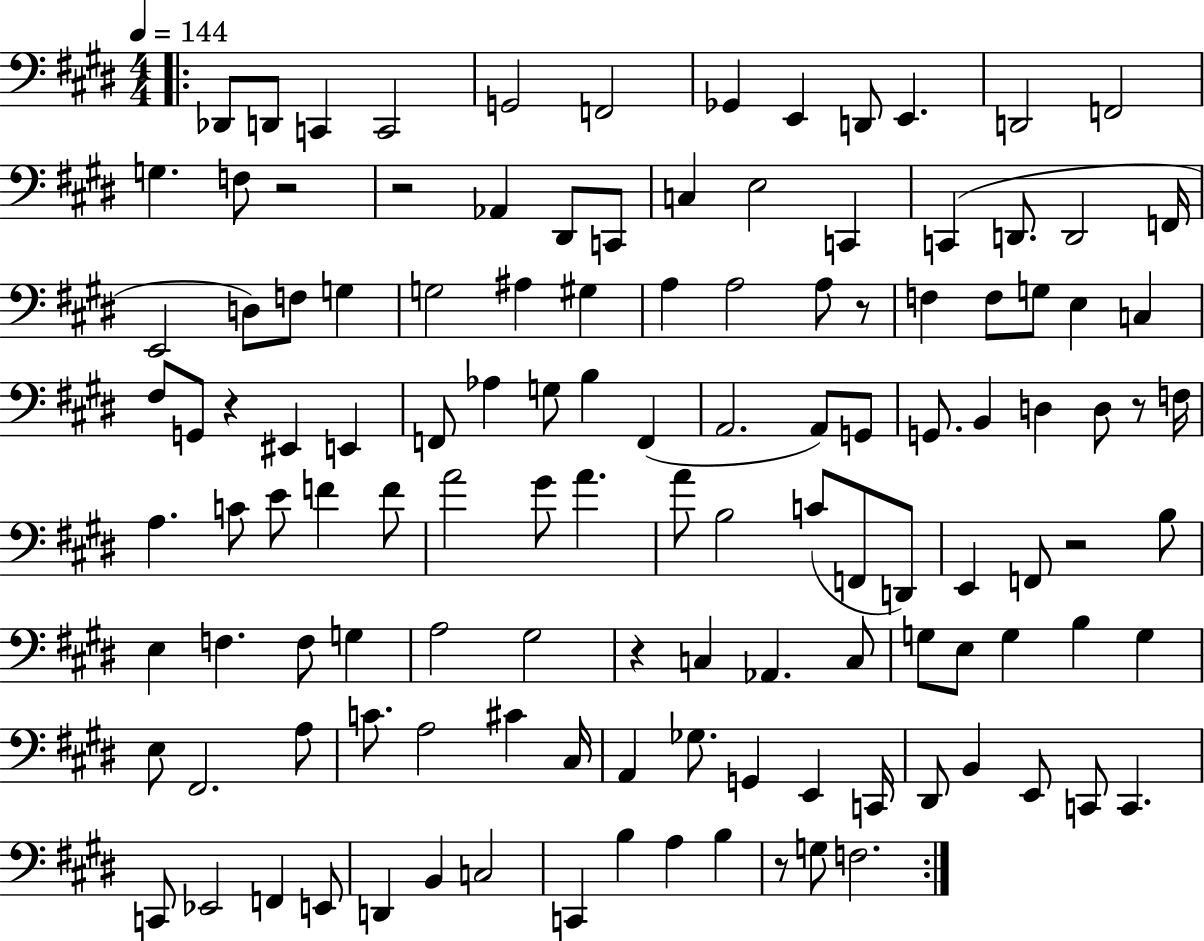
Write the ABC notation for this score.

X:1
T:
M:4/4
L:1/8
Q:1/4=144
K:E clef=bass
|: _D,, =D,, =C,,2 =C,,4 | =G,,4 =F,,4 | _G,,2 E,,2 =D,, E,,3 | =D,,4 =F,,4 |
=G,3 =F, z4 | z4 _A,,2 D,, =C,, | =C,2 E,4 =C,,2 | (=C,,2 =D,,3/2 =D,,4 =F,,/2 |
E,,4 =D,) =F, =G,2 | =G,4 ^A,2 ^G,2 | A,2 A,4 A, z | =F,2 =F, =G, E,2 =C,2 |
F, =G,, z2 ^E,,2 =E,,2 | =F,, _A,2 =G, B,2 (=F,,2 | A,,6 A,,) =G,, | =G,,3/2 B,,2 =D,2 =D, z =F,/2 |
A,3 =C E =F2 =F | A4 G A3 | A B,4 (=C =F,, =D,,) | E,,2 =F,, z4 B, |
E,2 =F,3 =F, =G,2 | A,4 G,4 | z2 =C,2 _A,,3 =C, | =G, E, =G,2 B,2 =G,2 |
E, F,,6 A, | =C3/2 A,4 ^C2 ^C,/2 | A,,2 _G,3/2 =G,,2 E,,2 =C,,/2 | D,, B,,2 E,, =C,, =C,,3 |
=C,, _E,,4 =F,,2 =E,, | =D,,2 B,,2 =C,4 | =C,,2 B,2 A,2 B,2 | z =G, =F,6 :|